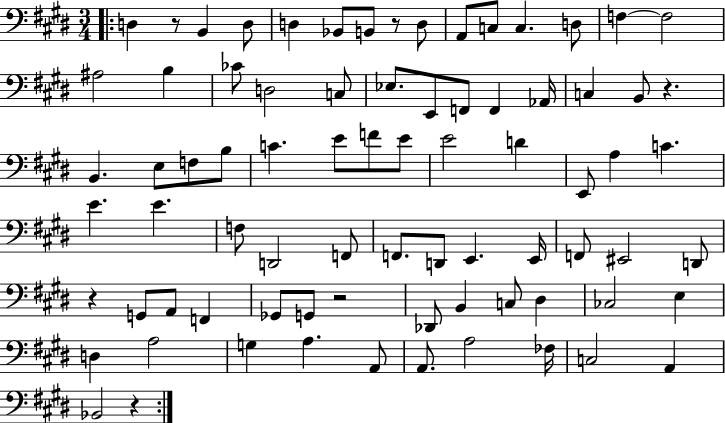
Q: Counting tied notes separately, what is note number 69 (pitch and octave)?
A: Fb3